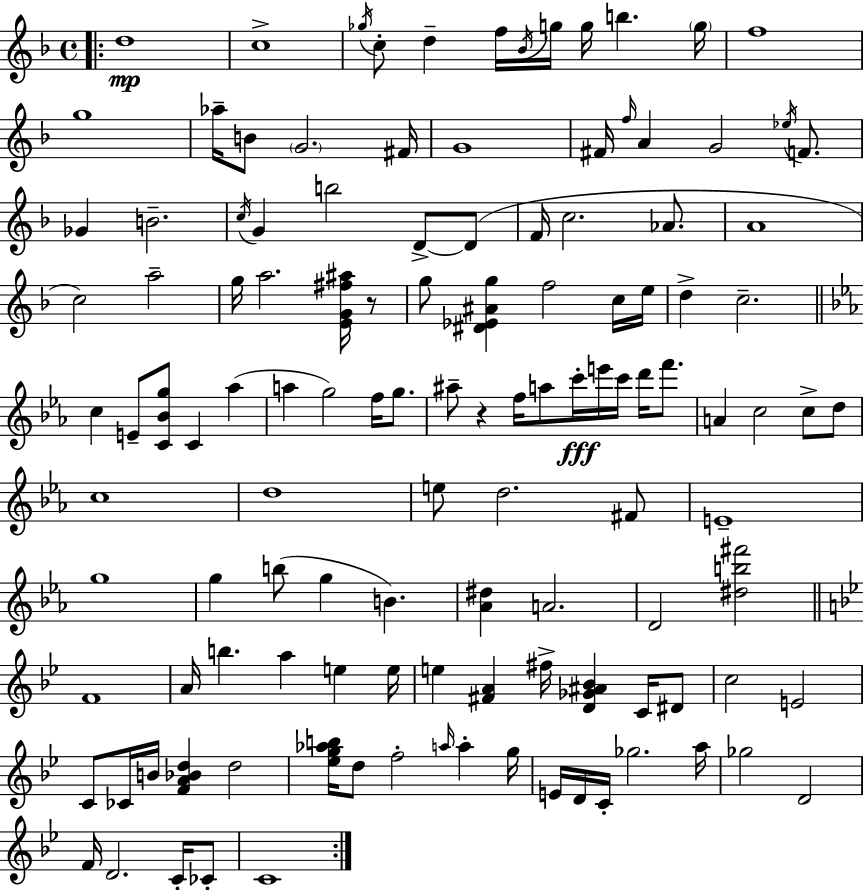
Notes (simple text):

D5/w C5/w {Gb5/s} C5/e D5/q F5/s {Bb4/s} G5/s G5/s B5/q. G5/s F5/w G5/w Ab5/s B4/e G4/h. F#4/s G4/w F#4/s {F5/s} A4/q G4/h {Eb5/s} F4/e. Gb4/q B4/h. {C5/s} G4/q B5/h D4/e D4/e F4/s C5/h. Ab4/e. A4/w C5/h A5/h G5/s A5/h. [E4,G4,F#5,A#5]/s R/e G5/e [D#4,Eb4,A#4,G5]/q F5/h C5/s E5/s D5/q C5/h. C5/q E4/e [C4,Bb4,G5]/e C4/q Ab5/q A5/q G5/h F5/s G5/e. A#5/e R/q F5/s A5/e C6/s E6/s C6/s D6/s F6/e. A4/q C5/h C5/e D5/e C5/w D5/w E5/e D5/h. F#4/e E4/w G5/w G5/q B5/e G5/q B4/q. [Ab4,D#5]/q A4/h. D4/h [D#5,B5,F#6]/h F4/w A4/s B5/q. A5/q E5/q E5/s E5/q [F#4,A4]/q F#5/s [D4,Gb4,A#4,Bb4]/q C4/s D#4/e C5/h E4/h C4/e Cb4/s B4/s [F4,A4,Bb4,D5]/q D5/h [Eb5,G5,Ab5,B5]/s D5/e F5/h {A5/s} A5/q G5/s E4/s D4/s C4/s Gb5/h. A5/s Gb5/h D4/h F4/s D4/h. C4/s Cb4/e C4/w